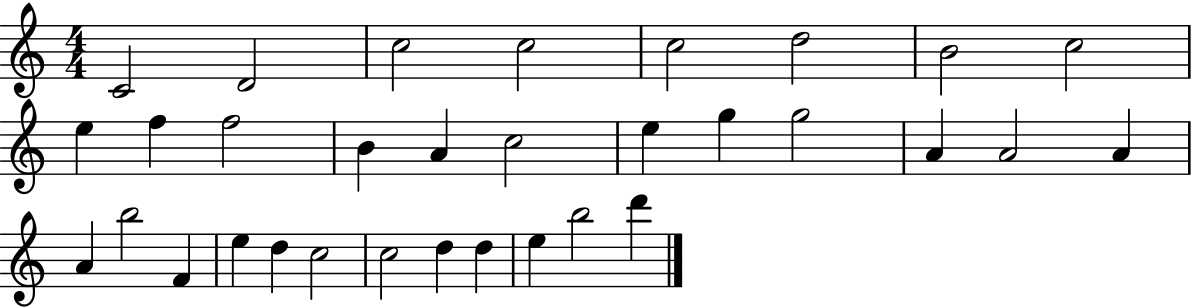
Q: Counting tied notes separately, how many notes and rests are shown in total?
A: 32